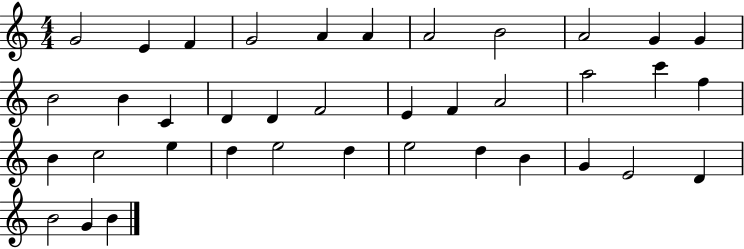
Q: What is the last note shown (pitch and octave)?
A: B4